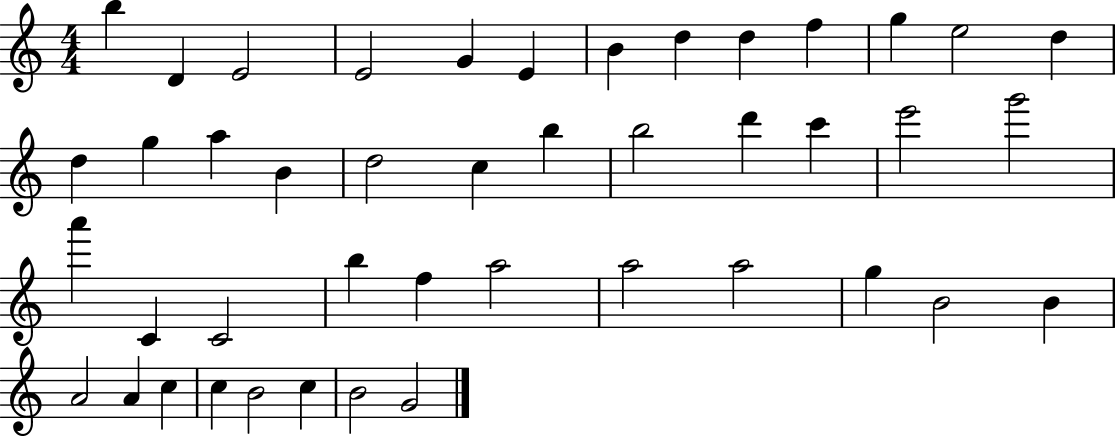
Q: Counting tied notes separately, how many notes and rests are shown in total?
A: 44